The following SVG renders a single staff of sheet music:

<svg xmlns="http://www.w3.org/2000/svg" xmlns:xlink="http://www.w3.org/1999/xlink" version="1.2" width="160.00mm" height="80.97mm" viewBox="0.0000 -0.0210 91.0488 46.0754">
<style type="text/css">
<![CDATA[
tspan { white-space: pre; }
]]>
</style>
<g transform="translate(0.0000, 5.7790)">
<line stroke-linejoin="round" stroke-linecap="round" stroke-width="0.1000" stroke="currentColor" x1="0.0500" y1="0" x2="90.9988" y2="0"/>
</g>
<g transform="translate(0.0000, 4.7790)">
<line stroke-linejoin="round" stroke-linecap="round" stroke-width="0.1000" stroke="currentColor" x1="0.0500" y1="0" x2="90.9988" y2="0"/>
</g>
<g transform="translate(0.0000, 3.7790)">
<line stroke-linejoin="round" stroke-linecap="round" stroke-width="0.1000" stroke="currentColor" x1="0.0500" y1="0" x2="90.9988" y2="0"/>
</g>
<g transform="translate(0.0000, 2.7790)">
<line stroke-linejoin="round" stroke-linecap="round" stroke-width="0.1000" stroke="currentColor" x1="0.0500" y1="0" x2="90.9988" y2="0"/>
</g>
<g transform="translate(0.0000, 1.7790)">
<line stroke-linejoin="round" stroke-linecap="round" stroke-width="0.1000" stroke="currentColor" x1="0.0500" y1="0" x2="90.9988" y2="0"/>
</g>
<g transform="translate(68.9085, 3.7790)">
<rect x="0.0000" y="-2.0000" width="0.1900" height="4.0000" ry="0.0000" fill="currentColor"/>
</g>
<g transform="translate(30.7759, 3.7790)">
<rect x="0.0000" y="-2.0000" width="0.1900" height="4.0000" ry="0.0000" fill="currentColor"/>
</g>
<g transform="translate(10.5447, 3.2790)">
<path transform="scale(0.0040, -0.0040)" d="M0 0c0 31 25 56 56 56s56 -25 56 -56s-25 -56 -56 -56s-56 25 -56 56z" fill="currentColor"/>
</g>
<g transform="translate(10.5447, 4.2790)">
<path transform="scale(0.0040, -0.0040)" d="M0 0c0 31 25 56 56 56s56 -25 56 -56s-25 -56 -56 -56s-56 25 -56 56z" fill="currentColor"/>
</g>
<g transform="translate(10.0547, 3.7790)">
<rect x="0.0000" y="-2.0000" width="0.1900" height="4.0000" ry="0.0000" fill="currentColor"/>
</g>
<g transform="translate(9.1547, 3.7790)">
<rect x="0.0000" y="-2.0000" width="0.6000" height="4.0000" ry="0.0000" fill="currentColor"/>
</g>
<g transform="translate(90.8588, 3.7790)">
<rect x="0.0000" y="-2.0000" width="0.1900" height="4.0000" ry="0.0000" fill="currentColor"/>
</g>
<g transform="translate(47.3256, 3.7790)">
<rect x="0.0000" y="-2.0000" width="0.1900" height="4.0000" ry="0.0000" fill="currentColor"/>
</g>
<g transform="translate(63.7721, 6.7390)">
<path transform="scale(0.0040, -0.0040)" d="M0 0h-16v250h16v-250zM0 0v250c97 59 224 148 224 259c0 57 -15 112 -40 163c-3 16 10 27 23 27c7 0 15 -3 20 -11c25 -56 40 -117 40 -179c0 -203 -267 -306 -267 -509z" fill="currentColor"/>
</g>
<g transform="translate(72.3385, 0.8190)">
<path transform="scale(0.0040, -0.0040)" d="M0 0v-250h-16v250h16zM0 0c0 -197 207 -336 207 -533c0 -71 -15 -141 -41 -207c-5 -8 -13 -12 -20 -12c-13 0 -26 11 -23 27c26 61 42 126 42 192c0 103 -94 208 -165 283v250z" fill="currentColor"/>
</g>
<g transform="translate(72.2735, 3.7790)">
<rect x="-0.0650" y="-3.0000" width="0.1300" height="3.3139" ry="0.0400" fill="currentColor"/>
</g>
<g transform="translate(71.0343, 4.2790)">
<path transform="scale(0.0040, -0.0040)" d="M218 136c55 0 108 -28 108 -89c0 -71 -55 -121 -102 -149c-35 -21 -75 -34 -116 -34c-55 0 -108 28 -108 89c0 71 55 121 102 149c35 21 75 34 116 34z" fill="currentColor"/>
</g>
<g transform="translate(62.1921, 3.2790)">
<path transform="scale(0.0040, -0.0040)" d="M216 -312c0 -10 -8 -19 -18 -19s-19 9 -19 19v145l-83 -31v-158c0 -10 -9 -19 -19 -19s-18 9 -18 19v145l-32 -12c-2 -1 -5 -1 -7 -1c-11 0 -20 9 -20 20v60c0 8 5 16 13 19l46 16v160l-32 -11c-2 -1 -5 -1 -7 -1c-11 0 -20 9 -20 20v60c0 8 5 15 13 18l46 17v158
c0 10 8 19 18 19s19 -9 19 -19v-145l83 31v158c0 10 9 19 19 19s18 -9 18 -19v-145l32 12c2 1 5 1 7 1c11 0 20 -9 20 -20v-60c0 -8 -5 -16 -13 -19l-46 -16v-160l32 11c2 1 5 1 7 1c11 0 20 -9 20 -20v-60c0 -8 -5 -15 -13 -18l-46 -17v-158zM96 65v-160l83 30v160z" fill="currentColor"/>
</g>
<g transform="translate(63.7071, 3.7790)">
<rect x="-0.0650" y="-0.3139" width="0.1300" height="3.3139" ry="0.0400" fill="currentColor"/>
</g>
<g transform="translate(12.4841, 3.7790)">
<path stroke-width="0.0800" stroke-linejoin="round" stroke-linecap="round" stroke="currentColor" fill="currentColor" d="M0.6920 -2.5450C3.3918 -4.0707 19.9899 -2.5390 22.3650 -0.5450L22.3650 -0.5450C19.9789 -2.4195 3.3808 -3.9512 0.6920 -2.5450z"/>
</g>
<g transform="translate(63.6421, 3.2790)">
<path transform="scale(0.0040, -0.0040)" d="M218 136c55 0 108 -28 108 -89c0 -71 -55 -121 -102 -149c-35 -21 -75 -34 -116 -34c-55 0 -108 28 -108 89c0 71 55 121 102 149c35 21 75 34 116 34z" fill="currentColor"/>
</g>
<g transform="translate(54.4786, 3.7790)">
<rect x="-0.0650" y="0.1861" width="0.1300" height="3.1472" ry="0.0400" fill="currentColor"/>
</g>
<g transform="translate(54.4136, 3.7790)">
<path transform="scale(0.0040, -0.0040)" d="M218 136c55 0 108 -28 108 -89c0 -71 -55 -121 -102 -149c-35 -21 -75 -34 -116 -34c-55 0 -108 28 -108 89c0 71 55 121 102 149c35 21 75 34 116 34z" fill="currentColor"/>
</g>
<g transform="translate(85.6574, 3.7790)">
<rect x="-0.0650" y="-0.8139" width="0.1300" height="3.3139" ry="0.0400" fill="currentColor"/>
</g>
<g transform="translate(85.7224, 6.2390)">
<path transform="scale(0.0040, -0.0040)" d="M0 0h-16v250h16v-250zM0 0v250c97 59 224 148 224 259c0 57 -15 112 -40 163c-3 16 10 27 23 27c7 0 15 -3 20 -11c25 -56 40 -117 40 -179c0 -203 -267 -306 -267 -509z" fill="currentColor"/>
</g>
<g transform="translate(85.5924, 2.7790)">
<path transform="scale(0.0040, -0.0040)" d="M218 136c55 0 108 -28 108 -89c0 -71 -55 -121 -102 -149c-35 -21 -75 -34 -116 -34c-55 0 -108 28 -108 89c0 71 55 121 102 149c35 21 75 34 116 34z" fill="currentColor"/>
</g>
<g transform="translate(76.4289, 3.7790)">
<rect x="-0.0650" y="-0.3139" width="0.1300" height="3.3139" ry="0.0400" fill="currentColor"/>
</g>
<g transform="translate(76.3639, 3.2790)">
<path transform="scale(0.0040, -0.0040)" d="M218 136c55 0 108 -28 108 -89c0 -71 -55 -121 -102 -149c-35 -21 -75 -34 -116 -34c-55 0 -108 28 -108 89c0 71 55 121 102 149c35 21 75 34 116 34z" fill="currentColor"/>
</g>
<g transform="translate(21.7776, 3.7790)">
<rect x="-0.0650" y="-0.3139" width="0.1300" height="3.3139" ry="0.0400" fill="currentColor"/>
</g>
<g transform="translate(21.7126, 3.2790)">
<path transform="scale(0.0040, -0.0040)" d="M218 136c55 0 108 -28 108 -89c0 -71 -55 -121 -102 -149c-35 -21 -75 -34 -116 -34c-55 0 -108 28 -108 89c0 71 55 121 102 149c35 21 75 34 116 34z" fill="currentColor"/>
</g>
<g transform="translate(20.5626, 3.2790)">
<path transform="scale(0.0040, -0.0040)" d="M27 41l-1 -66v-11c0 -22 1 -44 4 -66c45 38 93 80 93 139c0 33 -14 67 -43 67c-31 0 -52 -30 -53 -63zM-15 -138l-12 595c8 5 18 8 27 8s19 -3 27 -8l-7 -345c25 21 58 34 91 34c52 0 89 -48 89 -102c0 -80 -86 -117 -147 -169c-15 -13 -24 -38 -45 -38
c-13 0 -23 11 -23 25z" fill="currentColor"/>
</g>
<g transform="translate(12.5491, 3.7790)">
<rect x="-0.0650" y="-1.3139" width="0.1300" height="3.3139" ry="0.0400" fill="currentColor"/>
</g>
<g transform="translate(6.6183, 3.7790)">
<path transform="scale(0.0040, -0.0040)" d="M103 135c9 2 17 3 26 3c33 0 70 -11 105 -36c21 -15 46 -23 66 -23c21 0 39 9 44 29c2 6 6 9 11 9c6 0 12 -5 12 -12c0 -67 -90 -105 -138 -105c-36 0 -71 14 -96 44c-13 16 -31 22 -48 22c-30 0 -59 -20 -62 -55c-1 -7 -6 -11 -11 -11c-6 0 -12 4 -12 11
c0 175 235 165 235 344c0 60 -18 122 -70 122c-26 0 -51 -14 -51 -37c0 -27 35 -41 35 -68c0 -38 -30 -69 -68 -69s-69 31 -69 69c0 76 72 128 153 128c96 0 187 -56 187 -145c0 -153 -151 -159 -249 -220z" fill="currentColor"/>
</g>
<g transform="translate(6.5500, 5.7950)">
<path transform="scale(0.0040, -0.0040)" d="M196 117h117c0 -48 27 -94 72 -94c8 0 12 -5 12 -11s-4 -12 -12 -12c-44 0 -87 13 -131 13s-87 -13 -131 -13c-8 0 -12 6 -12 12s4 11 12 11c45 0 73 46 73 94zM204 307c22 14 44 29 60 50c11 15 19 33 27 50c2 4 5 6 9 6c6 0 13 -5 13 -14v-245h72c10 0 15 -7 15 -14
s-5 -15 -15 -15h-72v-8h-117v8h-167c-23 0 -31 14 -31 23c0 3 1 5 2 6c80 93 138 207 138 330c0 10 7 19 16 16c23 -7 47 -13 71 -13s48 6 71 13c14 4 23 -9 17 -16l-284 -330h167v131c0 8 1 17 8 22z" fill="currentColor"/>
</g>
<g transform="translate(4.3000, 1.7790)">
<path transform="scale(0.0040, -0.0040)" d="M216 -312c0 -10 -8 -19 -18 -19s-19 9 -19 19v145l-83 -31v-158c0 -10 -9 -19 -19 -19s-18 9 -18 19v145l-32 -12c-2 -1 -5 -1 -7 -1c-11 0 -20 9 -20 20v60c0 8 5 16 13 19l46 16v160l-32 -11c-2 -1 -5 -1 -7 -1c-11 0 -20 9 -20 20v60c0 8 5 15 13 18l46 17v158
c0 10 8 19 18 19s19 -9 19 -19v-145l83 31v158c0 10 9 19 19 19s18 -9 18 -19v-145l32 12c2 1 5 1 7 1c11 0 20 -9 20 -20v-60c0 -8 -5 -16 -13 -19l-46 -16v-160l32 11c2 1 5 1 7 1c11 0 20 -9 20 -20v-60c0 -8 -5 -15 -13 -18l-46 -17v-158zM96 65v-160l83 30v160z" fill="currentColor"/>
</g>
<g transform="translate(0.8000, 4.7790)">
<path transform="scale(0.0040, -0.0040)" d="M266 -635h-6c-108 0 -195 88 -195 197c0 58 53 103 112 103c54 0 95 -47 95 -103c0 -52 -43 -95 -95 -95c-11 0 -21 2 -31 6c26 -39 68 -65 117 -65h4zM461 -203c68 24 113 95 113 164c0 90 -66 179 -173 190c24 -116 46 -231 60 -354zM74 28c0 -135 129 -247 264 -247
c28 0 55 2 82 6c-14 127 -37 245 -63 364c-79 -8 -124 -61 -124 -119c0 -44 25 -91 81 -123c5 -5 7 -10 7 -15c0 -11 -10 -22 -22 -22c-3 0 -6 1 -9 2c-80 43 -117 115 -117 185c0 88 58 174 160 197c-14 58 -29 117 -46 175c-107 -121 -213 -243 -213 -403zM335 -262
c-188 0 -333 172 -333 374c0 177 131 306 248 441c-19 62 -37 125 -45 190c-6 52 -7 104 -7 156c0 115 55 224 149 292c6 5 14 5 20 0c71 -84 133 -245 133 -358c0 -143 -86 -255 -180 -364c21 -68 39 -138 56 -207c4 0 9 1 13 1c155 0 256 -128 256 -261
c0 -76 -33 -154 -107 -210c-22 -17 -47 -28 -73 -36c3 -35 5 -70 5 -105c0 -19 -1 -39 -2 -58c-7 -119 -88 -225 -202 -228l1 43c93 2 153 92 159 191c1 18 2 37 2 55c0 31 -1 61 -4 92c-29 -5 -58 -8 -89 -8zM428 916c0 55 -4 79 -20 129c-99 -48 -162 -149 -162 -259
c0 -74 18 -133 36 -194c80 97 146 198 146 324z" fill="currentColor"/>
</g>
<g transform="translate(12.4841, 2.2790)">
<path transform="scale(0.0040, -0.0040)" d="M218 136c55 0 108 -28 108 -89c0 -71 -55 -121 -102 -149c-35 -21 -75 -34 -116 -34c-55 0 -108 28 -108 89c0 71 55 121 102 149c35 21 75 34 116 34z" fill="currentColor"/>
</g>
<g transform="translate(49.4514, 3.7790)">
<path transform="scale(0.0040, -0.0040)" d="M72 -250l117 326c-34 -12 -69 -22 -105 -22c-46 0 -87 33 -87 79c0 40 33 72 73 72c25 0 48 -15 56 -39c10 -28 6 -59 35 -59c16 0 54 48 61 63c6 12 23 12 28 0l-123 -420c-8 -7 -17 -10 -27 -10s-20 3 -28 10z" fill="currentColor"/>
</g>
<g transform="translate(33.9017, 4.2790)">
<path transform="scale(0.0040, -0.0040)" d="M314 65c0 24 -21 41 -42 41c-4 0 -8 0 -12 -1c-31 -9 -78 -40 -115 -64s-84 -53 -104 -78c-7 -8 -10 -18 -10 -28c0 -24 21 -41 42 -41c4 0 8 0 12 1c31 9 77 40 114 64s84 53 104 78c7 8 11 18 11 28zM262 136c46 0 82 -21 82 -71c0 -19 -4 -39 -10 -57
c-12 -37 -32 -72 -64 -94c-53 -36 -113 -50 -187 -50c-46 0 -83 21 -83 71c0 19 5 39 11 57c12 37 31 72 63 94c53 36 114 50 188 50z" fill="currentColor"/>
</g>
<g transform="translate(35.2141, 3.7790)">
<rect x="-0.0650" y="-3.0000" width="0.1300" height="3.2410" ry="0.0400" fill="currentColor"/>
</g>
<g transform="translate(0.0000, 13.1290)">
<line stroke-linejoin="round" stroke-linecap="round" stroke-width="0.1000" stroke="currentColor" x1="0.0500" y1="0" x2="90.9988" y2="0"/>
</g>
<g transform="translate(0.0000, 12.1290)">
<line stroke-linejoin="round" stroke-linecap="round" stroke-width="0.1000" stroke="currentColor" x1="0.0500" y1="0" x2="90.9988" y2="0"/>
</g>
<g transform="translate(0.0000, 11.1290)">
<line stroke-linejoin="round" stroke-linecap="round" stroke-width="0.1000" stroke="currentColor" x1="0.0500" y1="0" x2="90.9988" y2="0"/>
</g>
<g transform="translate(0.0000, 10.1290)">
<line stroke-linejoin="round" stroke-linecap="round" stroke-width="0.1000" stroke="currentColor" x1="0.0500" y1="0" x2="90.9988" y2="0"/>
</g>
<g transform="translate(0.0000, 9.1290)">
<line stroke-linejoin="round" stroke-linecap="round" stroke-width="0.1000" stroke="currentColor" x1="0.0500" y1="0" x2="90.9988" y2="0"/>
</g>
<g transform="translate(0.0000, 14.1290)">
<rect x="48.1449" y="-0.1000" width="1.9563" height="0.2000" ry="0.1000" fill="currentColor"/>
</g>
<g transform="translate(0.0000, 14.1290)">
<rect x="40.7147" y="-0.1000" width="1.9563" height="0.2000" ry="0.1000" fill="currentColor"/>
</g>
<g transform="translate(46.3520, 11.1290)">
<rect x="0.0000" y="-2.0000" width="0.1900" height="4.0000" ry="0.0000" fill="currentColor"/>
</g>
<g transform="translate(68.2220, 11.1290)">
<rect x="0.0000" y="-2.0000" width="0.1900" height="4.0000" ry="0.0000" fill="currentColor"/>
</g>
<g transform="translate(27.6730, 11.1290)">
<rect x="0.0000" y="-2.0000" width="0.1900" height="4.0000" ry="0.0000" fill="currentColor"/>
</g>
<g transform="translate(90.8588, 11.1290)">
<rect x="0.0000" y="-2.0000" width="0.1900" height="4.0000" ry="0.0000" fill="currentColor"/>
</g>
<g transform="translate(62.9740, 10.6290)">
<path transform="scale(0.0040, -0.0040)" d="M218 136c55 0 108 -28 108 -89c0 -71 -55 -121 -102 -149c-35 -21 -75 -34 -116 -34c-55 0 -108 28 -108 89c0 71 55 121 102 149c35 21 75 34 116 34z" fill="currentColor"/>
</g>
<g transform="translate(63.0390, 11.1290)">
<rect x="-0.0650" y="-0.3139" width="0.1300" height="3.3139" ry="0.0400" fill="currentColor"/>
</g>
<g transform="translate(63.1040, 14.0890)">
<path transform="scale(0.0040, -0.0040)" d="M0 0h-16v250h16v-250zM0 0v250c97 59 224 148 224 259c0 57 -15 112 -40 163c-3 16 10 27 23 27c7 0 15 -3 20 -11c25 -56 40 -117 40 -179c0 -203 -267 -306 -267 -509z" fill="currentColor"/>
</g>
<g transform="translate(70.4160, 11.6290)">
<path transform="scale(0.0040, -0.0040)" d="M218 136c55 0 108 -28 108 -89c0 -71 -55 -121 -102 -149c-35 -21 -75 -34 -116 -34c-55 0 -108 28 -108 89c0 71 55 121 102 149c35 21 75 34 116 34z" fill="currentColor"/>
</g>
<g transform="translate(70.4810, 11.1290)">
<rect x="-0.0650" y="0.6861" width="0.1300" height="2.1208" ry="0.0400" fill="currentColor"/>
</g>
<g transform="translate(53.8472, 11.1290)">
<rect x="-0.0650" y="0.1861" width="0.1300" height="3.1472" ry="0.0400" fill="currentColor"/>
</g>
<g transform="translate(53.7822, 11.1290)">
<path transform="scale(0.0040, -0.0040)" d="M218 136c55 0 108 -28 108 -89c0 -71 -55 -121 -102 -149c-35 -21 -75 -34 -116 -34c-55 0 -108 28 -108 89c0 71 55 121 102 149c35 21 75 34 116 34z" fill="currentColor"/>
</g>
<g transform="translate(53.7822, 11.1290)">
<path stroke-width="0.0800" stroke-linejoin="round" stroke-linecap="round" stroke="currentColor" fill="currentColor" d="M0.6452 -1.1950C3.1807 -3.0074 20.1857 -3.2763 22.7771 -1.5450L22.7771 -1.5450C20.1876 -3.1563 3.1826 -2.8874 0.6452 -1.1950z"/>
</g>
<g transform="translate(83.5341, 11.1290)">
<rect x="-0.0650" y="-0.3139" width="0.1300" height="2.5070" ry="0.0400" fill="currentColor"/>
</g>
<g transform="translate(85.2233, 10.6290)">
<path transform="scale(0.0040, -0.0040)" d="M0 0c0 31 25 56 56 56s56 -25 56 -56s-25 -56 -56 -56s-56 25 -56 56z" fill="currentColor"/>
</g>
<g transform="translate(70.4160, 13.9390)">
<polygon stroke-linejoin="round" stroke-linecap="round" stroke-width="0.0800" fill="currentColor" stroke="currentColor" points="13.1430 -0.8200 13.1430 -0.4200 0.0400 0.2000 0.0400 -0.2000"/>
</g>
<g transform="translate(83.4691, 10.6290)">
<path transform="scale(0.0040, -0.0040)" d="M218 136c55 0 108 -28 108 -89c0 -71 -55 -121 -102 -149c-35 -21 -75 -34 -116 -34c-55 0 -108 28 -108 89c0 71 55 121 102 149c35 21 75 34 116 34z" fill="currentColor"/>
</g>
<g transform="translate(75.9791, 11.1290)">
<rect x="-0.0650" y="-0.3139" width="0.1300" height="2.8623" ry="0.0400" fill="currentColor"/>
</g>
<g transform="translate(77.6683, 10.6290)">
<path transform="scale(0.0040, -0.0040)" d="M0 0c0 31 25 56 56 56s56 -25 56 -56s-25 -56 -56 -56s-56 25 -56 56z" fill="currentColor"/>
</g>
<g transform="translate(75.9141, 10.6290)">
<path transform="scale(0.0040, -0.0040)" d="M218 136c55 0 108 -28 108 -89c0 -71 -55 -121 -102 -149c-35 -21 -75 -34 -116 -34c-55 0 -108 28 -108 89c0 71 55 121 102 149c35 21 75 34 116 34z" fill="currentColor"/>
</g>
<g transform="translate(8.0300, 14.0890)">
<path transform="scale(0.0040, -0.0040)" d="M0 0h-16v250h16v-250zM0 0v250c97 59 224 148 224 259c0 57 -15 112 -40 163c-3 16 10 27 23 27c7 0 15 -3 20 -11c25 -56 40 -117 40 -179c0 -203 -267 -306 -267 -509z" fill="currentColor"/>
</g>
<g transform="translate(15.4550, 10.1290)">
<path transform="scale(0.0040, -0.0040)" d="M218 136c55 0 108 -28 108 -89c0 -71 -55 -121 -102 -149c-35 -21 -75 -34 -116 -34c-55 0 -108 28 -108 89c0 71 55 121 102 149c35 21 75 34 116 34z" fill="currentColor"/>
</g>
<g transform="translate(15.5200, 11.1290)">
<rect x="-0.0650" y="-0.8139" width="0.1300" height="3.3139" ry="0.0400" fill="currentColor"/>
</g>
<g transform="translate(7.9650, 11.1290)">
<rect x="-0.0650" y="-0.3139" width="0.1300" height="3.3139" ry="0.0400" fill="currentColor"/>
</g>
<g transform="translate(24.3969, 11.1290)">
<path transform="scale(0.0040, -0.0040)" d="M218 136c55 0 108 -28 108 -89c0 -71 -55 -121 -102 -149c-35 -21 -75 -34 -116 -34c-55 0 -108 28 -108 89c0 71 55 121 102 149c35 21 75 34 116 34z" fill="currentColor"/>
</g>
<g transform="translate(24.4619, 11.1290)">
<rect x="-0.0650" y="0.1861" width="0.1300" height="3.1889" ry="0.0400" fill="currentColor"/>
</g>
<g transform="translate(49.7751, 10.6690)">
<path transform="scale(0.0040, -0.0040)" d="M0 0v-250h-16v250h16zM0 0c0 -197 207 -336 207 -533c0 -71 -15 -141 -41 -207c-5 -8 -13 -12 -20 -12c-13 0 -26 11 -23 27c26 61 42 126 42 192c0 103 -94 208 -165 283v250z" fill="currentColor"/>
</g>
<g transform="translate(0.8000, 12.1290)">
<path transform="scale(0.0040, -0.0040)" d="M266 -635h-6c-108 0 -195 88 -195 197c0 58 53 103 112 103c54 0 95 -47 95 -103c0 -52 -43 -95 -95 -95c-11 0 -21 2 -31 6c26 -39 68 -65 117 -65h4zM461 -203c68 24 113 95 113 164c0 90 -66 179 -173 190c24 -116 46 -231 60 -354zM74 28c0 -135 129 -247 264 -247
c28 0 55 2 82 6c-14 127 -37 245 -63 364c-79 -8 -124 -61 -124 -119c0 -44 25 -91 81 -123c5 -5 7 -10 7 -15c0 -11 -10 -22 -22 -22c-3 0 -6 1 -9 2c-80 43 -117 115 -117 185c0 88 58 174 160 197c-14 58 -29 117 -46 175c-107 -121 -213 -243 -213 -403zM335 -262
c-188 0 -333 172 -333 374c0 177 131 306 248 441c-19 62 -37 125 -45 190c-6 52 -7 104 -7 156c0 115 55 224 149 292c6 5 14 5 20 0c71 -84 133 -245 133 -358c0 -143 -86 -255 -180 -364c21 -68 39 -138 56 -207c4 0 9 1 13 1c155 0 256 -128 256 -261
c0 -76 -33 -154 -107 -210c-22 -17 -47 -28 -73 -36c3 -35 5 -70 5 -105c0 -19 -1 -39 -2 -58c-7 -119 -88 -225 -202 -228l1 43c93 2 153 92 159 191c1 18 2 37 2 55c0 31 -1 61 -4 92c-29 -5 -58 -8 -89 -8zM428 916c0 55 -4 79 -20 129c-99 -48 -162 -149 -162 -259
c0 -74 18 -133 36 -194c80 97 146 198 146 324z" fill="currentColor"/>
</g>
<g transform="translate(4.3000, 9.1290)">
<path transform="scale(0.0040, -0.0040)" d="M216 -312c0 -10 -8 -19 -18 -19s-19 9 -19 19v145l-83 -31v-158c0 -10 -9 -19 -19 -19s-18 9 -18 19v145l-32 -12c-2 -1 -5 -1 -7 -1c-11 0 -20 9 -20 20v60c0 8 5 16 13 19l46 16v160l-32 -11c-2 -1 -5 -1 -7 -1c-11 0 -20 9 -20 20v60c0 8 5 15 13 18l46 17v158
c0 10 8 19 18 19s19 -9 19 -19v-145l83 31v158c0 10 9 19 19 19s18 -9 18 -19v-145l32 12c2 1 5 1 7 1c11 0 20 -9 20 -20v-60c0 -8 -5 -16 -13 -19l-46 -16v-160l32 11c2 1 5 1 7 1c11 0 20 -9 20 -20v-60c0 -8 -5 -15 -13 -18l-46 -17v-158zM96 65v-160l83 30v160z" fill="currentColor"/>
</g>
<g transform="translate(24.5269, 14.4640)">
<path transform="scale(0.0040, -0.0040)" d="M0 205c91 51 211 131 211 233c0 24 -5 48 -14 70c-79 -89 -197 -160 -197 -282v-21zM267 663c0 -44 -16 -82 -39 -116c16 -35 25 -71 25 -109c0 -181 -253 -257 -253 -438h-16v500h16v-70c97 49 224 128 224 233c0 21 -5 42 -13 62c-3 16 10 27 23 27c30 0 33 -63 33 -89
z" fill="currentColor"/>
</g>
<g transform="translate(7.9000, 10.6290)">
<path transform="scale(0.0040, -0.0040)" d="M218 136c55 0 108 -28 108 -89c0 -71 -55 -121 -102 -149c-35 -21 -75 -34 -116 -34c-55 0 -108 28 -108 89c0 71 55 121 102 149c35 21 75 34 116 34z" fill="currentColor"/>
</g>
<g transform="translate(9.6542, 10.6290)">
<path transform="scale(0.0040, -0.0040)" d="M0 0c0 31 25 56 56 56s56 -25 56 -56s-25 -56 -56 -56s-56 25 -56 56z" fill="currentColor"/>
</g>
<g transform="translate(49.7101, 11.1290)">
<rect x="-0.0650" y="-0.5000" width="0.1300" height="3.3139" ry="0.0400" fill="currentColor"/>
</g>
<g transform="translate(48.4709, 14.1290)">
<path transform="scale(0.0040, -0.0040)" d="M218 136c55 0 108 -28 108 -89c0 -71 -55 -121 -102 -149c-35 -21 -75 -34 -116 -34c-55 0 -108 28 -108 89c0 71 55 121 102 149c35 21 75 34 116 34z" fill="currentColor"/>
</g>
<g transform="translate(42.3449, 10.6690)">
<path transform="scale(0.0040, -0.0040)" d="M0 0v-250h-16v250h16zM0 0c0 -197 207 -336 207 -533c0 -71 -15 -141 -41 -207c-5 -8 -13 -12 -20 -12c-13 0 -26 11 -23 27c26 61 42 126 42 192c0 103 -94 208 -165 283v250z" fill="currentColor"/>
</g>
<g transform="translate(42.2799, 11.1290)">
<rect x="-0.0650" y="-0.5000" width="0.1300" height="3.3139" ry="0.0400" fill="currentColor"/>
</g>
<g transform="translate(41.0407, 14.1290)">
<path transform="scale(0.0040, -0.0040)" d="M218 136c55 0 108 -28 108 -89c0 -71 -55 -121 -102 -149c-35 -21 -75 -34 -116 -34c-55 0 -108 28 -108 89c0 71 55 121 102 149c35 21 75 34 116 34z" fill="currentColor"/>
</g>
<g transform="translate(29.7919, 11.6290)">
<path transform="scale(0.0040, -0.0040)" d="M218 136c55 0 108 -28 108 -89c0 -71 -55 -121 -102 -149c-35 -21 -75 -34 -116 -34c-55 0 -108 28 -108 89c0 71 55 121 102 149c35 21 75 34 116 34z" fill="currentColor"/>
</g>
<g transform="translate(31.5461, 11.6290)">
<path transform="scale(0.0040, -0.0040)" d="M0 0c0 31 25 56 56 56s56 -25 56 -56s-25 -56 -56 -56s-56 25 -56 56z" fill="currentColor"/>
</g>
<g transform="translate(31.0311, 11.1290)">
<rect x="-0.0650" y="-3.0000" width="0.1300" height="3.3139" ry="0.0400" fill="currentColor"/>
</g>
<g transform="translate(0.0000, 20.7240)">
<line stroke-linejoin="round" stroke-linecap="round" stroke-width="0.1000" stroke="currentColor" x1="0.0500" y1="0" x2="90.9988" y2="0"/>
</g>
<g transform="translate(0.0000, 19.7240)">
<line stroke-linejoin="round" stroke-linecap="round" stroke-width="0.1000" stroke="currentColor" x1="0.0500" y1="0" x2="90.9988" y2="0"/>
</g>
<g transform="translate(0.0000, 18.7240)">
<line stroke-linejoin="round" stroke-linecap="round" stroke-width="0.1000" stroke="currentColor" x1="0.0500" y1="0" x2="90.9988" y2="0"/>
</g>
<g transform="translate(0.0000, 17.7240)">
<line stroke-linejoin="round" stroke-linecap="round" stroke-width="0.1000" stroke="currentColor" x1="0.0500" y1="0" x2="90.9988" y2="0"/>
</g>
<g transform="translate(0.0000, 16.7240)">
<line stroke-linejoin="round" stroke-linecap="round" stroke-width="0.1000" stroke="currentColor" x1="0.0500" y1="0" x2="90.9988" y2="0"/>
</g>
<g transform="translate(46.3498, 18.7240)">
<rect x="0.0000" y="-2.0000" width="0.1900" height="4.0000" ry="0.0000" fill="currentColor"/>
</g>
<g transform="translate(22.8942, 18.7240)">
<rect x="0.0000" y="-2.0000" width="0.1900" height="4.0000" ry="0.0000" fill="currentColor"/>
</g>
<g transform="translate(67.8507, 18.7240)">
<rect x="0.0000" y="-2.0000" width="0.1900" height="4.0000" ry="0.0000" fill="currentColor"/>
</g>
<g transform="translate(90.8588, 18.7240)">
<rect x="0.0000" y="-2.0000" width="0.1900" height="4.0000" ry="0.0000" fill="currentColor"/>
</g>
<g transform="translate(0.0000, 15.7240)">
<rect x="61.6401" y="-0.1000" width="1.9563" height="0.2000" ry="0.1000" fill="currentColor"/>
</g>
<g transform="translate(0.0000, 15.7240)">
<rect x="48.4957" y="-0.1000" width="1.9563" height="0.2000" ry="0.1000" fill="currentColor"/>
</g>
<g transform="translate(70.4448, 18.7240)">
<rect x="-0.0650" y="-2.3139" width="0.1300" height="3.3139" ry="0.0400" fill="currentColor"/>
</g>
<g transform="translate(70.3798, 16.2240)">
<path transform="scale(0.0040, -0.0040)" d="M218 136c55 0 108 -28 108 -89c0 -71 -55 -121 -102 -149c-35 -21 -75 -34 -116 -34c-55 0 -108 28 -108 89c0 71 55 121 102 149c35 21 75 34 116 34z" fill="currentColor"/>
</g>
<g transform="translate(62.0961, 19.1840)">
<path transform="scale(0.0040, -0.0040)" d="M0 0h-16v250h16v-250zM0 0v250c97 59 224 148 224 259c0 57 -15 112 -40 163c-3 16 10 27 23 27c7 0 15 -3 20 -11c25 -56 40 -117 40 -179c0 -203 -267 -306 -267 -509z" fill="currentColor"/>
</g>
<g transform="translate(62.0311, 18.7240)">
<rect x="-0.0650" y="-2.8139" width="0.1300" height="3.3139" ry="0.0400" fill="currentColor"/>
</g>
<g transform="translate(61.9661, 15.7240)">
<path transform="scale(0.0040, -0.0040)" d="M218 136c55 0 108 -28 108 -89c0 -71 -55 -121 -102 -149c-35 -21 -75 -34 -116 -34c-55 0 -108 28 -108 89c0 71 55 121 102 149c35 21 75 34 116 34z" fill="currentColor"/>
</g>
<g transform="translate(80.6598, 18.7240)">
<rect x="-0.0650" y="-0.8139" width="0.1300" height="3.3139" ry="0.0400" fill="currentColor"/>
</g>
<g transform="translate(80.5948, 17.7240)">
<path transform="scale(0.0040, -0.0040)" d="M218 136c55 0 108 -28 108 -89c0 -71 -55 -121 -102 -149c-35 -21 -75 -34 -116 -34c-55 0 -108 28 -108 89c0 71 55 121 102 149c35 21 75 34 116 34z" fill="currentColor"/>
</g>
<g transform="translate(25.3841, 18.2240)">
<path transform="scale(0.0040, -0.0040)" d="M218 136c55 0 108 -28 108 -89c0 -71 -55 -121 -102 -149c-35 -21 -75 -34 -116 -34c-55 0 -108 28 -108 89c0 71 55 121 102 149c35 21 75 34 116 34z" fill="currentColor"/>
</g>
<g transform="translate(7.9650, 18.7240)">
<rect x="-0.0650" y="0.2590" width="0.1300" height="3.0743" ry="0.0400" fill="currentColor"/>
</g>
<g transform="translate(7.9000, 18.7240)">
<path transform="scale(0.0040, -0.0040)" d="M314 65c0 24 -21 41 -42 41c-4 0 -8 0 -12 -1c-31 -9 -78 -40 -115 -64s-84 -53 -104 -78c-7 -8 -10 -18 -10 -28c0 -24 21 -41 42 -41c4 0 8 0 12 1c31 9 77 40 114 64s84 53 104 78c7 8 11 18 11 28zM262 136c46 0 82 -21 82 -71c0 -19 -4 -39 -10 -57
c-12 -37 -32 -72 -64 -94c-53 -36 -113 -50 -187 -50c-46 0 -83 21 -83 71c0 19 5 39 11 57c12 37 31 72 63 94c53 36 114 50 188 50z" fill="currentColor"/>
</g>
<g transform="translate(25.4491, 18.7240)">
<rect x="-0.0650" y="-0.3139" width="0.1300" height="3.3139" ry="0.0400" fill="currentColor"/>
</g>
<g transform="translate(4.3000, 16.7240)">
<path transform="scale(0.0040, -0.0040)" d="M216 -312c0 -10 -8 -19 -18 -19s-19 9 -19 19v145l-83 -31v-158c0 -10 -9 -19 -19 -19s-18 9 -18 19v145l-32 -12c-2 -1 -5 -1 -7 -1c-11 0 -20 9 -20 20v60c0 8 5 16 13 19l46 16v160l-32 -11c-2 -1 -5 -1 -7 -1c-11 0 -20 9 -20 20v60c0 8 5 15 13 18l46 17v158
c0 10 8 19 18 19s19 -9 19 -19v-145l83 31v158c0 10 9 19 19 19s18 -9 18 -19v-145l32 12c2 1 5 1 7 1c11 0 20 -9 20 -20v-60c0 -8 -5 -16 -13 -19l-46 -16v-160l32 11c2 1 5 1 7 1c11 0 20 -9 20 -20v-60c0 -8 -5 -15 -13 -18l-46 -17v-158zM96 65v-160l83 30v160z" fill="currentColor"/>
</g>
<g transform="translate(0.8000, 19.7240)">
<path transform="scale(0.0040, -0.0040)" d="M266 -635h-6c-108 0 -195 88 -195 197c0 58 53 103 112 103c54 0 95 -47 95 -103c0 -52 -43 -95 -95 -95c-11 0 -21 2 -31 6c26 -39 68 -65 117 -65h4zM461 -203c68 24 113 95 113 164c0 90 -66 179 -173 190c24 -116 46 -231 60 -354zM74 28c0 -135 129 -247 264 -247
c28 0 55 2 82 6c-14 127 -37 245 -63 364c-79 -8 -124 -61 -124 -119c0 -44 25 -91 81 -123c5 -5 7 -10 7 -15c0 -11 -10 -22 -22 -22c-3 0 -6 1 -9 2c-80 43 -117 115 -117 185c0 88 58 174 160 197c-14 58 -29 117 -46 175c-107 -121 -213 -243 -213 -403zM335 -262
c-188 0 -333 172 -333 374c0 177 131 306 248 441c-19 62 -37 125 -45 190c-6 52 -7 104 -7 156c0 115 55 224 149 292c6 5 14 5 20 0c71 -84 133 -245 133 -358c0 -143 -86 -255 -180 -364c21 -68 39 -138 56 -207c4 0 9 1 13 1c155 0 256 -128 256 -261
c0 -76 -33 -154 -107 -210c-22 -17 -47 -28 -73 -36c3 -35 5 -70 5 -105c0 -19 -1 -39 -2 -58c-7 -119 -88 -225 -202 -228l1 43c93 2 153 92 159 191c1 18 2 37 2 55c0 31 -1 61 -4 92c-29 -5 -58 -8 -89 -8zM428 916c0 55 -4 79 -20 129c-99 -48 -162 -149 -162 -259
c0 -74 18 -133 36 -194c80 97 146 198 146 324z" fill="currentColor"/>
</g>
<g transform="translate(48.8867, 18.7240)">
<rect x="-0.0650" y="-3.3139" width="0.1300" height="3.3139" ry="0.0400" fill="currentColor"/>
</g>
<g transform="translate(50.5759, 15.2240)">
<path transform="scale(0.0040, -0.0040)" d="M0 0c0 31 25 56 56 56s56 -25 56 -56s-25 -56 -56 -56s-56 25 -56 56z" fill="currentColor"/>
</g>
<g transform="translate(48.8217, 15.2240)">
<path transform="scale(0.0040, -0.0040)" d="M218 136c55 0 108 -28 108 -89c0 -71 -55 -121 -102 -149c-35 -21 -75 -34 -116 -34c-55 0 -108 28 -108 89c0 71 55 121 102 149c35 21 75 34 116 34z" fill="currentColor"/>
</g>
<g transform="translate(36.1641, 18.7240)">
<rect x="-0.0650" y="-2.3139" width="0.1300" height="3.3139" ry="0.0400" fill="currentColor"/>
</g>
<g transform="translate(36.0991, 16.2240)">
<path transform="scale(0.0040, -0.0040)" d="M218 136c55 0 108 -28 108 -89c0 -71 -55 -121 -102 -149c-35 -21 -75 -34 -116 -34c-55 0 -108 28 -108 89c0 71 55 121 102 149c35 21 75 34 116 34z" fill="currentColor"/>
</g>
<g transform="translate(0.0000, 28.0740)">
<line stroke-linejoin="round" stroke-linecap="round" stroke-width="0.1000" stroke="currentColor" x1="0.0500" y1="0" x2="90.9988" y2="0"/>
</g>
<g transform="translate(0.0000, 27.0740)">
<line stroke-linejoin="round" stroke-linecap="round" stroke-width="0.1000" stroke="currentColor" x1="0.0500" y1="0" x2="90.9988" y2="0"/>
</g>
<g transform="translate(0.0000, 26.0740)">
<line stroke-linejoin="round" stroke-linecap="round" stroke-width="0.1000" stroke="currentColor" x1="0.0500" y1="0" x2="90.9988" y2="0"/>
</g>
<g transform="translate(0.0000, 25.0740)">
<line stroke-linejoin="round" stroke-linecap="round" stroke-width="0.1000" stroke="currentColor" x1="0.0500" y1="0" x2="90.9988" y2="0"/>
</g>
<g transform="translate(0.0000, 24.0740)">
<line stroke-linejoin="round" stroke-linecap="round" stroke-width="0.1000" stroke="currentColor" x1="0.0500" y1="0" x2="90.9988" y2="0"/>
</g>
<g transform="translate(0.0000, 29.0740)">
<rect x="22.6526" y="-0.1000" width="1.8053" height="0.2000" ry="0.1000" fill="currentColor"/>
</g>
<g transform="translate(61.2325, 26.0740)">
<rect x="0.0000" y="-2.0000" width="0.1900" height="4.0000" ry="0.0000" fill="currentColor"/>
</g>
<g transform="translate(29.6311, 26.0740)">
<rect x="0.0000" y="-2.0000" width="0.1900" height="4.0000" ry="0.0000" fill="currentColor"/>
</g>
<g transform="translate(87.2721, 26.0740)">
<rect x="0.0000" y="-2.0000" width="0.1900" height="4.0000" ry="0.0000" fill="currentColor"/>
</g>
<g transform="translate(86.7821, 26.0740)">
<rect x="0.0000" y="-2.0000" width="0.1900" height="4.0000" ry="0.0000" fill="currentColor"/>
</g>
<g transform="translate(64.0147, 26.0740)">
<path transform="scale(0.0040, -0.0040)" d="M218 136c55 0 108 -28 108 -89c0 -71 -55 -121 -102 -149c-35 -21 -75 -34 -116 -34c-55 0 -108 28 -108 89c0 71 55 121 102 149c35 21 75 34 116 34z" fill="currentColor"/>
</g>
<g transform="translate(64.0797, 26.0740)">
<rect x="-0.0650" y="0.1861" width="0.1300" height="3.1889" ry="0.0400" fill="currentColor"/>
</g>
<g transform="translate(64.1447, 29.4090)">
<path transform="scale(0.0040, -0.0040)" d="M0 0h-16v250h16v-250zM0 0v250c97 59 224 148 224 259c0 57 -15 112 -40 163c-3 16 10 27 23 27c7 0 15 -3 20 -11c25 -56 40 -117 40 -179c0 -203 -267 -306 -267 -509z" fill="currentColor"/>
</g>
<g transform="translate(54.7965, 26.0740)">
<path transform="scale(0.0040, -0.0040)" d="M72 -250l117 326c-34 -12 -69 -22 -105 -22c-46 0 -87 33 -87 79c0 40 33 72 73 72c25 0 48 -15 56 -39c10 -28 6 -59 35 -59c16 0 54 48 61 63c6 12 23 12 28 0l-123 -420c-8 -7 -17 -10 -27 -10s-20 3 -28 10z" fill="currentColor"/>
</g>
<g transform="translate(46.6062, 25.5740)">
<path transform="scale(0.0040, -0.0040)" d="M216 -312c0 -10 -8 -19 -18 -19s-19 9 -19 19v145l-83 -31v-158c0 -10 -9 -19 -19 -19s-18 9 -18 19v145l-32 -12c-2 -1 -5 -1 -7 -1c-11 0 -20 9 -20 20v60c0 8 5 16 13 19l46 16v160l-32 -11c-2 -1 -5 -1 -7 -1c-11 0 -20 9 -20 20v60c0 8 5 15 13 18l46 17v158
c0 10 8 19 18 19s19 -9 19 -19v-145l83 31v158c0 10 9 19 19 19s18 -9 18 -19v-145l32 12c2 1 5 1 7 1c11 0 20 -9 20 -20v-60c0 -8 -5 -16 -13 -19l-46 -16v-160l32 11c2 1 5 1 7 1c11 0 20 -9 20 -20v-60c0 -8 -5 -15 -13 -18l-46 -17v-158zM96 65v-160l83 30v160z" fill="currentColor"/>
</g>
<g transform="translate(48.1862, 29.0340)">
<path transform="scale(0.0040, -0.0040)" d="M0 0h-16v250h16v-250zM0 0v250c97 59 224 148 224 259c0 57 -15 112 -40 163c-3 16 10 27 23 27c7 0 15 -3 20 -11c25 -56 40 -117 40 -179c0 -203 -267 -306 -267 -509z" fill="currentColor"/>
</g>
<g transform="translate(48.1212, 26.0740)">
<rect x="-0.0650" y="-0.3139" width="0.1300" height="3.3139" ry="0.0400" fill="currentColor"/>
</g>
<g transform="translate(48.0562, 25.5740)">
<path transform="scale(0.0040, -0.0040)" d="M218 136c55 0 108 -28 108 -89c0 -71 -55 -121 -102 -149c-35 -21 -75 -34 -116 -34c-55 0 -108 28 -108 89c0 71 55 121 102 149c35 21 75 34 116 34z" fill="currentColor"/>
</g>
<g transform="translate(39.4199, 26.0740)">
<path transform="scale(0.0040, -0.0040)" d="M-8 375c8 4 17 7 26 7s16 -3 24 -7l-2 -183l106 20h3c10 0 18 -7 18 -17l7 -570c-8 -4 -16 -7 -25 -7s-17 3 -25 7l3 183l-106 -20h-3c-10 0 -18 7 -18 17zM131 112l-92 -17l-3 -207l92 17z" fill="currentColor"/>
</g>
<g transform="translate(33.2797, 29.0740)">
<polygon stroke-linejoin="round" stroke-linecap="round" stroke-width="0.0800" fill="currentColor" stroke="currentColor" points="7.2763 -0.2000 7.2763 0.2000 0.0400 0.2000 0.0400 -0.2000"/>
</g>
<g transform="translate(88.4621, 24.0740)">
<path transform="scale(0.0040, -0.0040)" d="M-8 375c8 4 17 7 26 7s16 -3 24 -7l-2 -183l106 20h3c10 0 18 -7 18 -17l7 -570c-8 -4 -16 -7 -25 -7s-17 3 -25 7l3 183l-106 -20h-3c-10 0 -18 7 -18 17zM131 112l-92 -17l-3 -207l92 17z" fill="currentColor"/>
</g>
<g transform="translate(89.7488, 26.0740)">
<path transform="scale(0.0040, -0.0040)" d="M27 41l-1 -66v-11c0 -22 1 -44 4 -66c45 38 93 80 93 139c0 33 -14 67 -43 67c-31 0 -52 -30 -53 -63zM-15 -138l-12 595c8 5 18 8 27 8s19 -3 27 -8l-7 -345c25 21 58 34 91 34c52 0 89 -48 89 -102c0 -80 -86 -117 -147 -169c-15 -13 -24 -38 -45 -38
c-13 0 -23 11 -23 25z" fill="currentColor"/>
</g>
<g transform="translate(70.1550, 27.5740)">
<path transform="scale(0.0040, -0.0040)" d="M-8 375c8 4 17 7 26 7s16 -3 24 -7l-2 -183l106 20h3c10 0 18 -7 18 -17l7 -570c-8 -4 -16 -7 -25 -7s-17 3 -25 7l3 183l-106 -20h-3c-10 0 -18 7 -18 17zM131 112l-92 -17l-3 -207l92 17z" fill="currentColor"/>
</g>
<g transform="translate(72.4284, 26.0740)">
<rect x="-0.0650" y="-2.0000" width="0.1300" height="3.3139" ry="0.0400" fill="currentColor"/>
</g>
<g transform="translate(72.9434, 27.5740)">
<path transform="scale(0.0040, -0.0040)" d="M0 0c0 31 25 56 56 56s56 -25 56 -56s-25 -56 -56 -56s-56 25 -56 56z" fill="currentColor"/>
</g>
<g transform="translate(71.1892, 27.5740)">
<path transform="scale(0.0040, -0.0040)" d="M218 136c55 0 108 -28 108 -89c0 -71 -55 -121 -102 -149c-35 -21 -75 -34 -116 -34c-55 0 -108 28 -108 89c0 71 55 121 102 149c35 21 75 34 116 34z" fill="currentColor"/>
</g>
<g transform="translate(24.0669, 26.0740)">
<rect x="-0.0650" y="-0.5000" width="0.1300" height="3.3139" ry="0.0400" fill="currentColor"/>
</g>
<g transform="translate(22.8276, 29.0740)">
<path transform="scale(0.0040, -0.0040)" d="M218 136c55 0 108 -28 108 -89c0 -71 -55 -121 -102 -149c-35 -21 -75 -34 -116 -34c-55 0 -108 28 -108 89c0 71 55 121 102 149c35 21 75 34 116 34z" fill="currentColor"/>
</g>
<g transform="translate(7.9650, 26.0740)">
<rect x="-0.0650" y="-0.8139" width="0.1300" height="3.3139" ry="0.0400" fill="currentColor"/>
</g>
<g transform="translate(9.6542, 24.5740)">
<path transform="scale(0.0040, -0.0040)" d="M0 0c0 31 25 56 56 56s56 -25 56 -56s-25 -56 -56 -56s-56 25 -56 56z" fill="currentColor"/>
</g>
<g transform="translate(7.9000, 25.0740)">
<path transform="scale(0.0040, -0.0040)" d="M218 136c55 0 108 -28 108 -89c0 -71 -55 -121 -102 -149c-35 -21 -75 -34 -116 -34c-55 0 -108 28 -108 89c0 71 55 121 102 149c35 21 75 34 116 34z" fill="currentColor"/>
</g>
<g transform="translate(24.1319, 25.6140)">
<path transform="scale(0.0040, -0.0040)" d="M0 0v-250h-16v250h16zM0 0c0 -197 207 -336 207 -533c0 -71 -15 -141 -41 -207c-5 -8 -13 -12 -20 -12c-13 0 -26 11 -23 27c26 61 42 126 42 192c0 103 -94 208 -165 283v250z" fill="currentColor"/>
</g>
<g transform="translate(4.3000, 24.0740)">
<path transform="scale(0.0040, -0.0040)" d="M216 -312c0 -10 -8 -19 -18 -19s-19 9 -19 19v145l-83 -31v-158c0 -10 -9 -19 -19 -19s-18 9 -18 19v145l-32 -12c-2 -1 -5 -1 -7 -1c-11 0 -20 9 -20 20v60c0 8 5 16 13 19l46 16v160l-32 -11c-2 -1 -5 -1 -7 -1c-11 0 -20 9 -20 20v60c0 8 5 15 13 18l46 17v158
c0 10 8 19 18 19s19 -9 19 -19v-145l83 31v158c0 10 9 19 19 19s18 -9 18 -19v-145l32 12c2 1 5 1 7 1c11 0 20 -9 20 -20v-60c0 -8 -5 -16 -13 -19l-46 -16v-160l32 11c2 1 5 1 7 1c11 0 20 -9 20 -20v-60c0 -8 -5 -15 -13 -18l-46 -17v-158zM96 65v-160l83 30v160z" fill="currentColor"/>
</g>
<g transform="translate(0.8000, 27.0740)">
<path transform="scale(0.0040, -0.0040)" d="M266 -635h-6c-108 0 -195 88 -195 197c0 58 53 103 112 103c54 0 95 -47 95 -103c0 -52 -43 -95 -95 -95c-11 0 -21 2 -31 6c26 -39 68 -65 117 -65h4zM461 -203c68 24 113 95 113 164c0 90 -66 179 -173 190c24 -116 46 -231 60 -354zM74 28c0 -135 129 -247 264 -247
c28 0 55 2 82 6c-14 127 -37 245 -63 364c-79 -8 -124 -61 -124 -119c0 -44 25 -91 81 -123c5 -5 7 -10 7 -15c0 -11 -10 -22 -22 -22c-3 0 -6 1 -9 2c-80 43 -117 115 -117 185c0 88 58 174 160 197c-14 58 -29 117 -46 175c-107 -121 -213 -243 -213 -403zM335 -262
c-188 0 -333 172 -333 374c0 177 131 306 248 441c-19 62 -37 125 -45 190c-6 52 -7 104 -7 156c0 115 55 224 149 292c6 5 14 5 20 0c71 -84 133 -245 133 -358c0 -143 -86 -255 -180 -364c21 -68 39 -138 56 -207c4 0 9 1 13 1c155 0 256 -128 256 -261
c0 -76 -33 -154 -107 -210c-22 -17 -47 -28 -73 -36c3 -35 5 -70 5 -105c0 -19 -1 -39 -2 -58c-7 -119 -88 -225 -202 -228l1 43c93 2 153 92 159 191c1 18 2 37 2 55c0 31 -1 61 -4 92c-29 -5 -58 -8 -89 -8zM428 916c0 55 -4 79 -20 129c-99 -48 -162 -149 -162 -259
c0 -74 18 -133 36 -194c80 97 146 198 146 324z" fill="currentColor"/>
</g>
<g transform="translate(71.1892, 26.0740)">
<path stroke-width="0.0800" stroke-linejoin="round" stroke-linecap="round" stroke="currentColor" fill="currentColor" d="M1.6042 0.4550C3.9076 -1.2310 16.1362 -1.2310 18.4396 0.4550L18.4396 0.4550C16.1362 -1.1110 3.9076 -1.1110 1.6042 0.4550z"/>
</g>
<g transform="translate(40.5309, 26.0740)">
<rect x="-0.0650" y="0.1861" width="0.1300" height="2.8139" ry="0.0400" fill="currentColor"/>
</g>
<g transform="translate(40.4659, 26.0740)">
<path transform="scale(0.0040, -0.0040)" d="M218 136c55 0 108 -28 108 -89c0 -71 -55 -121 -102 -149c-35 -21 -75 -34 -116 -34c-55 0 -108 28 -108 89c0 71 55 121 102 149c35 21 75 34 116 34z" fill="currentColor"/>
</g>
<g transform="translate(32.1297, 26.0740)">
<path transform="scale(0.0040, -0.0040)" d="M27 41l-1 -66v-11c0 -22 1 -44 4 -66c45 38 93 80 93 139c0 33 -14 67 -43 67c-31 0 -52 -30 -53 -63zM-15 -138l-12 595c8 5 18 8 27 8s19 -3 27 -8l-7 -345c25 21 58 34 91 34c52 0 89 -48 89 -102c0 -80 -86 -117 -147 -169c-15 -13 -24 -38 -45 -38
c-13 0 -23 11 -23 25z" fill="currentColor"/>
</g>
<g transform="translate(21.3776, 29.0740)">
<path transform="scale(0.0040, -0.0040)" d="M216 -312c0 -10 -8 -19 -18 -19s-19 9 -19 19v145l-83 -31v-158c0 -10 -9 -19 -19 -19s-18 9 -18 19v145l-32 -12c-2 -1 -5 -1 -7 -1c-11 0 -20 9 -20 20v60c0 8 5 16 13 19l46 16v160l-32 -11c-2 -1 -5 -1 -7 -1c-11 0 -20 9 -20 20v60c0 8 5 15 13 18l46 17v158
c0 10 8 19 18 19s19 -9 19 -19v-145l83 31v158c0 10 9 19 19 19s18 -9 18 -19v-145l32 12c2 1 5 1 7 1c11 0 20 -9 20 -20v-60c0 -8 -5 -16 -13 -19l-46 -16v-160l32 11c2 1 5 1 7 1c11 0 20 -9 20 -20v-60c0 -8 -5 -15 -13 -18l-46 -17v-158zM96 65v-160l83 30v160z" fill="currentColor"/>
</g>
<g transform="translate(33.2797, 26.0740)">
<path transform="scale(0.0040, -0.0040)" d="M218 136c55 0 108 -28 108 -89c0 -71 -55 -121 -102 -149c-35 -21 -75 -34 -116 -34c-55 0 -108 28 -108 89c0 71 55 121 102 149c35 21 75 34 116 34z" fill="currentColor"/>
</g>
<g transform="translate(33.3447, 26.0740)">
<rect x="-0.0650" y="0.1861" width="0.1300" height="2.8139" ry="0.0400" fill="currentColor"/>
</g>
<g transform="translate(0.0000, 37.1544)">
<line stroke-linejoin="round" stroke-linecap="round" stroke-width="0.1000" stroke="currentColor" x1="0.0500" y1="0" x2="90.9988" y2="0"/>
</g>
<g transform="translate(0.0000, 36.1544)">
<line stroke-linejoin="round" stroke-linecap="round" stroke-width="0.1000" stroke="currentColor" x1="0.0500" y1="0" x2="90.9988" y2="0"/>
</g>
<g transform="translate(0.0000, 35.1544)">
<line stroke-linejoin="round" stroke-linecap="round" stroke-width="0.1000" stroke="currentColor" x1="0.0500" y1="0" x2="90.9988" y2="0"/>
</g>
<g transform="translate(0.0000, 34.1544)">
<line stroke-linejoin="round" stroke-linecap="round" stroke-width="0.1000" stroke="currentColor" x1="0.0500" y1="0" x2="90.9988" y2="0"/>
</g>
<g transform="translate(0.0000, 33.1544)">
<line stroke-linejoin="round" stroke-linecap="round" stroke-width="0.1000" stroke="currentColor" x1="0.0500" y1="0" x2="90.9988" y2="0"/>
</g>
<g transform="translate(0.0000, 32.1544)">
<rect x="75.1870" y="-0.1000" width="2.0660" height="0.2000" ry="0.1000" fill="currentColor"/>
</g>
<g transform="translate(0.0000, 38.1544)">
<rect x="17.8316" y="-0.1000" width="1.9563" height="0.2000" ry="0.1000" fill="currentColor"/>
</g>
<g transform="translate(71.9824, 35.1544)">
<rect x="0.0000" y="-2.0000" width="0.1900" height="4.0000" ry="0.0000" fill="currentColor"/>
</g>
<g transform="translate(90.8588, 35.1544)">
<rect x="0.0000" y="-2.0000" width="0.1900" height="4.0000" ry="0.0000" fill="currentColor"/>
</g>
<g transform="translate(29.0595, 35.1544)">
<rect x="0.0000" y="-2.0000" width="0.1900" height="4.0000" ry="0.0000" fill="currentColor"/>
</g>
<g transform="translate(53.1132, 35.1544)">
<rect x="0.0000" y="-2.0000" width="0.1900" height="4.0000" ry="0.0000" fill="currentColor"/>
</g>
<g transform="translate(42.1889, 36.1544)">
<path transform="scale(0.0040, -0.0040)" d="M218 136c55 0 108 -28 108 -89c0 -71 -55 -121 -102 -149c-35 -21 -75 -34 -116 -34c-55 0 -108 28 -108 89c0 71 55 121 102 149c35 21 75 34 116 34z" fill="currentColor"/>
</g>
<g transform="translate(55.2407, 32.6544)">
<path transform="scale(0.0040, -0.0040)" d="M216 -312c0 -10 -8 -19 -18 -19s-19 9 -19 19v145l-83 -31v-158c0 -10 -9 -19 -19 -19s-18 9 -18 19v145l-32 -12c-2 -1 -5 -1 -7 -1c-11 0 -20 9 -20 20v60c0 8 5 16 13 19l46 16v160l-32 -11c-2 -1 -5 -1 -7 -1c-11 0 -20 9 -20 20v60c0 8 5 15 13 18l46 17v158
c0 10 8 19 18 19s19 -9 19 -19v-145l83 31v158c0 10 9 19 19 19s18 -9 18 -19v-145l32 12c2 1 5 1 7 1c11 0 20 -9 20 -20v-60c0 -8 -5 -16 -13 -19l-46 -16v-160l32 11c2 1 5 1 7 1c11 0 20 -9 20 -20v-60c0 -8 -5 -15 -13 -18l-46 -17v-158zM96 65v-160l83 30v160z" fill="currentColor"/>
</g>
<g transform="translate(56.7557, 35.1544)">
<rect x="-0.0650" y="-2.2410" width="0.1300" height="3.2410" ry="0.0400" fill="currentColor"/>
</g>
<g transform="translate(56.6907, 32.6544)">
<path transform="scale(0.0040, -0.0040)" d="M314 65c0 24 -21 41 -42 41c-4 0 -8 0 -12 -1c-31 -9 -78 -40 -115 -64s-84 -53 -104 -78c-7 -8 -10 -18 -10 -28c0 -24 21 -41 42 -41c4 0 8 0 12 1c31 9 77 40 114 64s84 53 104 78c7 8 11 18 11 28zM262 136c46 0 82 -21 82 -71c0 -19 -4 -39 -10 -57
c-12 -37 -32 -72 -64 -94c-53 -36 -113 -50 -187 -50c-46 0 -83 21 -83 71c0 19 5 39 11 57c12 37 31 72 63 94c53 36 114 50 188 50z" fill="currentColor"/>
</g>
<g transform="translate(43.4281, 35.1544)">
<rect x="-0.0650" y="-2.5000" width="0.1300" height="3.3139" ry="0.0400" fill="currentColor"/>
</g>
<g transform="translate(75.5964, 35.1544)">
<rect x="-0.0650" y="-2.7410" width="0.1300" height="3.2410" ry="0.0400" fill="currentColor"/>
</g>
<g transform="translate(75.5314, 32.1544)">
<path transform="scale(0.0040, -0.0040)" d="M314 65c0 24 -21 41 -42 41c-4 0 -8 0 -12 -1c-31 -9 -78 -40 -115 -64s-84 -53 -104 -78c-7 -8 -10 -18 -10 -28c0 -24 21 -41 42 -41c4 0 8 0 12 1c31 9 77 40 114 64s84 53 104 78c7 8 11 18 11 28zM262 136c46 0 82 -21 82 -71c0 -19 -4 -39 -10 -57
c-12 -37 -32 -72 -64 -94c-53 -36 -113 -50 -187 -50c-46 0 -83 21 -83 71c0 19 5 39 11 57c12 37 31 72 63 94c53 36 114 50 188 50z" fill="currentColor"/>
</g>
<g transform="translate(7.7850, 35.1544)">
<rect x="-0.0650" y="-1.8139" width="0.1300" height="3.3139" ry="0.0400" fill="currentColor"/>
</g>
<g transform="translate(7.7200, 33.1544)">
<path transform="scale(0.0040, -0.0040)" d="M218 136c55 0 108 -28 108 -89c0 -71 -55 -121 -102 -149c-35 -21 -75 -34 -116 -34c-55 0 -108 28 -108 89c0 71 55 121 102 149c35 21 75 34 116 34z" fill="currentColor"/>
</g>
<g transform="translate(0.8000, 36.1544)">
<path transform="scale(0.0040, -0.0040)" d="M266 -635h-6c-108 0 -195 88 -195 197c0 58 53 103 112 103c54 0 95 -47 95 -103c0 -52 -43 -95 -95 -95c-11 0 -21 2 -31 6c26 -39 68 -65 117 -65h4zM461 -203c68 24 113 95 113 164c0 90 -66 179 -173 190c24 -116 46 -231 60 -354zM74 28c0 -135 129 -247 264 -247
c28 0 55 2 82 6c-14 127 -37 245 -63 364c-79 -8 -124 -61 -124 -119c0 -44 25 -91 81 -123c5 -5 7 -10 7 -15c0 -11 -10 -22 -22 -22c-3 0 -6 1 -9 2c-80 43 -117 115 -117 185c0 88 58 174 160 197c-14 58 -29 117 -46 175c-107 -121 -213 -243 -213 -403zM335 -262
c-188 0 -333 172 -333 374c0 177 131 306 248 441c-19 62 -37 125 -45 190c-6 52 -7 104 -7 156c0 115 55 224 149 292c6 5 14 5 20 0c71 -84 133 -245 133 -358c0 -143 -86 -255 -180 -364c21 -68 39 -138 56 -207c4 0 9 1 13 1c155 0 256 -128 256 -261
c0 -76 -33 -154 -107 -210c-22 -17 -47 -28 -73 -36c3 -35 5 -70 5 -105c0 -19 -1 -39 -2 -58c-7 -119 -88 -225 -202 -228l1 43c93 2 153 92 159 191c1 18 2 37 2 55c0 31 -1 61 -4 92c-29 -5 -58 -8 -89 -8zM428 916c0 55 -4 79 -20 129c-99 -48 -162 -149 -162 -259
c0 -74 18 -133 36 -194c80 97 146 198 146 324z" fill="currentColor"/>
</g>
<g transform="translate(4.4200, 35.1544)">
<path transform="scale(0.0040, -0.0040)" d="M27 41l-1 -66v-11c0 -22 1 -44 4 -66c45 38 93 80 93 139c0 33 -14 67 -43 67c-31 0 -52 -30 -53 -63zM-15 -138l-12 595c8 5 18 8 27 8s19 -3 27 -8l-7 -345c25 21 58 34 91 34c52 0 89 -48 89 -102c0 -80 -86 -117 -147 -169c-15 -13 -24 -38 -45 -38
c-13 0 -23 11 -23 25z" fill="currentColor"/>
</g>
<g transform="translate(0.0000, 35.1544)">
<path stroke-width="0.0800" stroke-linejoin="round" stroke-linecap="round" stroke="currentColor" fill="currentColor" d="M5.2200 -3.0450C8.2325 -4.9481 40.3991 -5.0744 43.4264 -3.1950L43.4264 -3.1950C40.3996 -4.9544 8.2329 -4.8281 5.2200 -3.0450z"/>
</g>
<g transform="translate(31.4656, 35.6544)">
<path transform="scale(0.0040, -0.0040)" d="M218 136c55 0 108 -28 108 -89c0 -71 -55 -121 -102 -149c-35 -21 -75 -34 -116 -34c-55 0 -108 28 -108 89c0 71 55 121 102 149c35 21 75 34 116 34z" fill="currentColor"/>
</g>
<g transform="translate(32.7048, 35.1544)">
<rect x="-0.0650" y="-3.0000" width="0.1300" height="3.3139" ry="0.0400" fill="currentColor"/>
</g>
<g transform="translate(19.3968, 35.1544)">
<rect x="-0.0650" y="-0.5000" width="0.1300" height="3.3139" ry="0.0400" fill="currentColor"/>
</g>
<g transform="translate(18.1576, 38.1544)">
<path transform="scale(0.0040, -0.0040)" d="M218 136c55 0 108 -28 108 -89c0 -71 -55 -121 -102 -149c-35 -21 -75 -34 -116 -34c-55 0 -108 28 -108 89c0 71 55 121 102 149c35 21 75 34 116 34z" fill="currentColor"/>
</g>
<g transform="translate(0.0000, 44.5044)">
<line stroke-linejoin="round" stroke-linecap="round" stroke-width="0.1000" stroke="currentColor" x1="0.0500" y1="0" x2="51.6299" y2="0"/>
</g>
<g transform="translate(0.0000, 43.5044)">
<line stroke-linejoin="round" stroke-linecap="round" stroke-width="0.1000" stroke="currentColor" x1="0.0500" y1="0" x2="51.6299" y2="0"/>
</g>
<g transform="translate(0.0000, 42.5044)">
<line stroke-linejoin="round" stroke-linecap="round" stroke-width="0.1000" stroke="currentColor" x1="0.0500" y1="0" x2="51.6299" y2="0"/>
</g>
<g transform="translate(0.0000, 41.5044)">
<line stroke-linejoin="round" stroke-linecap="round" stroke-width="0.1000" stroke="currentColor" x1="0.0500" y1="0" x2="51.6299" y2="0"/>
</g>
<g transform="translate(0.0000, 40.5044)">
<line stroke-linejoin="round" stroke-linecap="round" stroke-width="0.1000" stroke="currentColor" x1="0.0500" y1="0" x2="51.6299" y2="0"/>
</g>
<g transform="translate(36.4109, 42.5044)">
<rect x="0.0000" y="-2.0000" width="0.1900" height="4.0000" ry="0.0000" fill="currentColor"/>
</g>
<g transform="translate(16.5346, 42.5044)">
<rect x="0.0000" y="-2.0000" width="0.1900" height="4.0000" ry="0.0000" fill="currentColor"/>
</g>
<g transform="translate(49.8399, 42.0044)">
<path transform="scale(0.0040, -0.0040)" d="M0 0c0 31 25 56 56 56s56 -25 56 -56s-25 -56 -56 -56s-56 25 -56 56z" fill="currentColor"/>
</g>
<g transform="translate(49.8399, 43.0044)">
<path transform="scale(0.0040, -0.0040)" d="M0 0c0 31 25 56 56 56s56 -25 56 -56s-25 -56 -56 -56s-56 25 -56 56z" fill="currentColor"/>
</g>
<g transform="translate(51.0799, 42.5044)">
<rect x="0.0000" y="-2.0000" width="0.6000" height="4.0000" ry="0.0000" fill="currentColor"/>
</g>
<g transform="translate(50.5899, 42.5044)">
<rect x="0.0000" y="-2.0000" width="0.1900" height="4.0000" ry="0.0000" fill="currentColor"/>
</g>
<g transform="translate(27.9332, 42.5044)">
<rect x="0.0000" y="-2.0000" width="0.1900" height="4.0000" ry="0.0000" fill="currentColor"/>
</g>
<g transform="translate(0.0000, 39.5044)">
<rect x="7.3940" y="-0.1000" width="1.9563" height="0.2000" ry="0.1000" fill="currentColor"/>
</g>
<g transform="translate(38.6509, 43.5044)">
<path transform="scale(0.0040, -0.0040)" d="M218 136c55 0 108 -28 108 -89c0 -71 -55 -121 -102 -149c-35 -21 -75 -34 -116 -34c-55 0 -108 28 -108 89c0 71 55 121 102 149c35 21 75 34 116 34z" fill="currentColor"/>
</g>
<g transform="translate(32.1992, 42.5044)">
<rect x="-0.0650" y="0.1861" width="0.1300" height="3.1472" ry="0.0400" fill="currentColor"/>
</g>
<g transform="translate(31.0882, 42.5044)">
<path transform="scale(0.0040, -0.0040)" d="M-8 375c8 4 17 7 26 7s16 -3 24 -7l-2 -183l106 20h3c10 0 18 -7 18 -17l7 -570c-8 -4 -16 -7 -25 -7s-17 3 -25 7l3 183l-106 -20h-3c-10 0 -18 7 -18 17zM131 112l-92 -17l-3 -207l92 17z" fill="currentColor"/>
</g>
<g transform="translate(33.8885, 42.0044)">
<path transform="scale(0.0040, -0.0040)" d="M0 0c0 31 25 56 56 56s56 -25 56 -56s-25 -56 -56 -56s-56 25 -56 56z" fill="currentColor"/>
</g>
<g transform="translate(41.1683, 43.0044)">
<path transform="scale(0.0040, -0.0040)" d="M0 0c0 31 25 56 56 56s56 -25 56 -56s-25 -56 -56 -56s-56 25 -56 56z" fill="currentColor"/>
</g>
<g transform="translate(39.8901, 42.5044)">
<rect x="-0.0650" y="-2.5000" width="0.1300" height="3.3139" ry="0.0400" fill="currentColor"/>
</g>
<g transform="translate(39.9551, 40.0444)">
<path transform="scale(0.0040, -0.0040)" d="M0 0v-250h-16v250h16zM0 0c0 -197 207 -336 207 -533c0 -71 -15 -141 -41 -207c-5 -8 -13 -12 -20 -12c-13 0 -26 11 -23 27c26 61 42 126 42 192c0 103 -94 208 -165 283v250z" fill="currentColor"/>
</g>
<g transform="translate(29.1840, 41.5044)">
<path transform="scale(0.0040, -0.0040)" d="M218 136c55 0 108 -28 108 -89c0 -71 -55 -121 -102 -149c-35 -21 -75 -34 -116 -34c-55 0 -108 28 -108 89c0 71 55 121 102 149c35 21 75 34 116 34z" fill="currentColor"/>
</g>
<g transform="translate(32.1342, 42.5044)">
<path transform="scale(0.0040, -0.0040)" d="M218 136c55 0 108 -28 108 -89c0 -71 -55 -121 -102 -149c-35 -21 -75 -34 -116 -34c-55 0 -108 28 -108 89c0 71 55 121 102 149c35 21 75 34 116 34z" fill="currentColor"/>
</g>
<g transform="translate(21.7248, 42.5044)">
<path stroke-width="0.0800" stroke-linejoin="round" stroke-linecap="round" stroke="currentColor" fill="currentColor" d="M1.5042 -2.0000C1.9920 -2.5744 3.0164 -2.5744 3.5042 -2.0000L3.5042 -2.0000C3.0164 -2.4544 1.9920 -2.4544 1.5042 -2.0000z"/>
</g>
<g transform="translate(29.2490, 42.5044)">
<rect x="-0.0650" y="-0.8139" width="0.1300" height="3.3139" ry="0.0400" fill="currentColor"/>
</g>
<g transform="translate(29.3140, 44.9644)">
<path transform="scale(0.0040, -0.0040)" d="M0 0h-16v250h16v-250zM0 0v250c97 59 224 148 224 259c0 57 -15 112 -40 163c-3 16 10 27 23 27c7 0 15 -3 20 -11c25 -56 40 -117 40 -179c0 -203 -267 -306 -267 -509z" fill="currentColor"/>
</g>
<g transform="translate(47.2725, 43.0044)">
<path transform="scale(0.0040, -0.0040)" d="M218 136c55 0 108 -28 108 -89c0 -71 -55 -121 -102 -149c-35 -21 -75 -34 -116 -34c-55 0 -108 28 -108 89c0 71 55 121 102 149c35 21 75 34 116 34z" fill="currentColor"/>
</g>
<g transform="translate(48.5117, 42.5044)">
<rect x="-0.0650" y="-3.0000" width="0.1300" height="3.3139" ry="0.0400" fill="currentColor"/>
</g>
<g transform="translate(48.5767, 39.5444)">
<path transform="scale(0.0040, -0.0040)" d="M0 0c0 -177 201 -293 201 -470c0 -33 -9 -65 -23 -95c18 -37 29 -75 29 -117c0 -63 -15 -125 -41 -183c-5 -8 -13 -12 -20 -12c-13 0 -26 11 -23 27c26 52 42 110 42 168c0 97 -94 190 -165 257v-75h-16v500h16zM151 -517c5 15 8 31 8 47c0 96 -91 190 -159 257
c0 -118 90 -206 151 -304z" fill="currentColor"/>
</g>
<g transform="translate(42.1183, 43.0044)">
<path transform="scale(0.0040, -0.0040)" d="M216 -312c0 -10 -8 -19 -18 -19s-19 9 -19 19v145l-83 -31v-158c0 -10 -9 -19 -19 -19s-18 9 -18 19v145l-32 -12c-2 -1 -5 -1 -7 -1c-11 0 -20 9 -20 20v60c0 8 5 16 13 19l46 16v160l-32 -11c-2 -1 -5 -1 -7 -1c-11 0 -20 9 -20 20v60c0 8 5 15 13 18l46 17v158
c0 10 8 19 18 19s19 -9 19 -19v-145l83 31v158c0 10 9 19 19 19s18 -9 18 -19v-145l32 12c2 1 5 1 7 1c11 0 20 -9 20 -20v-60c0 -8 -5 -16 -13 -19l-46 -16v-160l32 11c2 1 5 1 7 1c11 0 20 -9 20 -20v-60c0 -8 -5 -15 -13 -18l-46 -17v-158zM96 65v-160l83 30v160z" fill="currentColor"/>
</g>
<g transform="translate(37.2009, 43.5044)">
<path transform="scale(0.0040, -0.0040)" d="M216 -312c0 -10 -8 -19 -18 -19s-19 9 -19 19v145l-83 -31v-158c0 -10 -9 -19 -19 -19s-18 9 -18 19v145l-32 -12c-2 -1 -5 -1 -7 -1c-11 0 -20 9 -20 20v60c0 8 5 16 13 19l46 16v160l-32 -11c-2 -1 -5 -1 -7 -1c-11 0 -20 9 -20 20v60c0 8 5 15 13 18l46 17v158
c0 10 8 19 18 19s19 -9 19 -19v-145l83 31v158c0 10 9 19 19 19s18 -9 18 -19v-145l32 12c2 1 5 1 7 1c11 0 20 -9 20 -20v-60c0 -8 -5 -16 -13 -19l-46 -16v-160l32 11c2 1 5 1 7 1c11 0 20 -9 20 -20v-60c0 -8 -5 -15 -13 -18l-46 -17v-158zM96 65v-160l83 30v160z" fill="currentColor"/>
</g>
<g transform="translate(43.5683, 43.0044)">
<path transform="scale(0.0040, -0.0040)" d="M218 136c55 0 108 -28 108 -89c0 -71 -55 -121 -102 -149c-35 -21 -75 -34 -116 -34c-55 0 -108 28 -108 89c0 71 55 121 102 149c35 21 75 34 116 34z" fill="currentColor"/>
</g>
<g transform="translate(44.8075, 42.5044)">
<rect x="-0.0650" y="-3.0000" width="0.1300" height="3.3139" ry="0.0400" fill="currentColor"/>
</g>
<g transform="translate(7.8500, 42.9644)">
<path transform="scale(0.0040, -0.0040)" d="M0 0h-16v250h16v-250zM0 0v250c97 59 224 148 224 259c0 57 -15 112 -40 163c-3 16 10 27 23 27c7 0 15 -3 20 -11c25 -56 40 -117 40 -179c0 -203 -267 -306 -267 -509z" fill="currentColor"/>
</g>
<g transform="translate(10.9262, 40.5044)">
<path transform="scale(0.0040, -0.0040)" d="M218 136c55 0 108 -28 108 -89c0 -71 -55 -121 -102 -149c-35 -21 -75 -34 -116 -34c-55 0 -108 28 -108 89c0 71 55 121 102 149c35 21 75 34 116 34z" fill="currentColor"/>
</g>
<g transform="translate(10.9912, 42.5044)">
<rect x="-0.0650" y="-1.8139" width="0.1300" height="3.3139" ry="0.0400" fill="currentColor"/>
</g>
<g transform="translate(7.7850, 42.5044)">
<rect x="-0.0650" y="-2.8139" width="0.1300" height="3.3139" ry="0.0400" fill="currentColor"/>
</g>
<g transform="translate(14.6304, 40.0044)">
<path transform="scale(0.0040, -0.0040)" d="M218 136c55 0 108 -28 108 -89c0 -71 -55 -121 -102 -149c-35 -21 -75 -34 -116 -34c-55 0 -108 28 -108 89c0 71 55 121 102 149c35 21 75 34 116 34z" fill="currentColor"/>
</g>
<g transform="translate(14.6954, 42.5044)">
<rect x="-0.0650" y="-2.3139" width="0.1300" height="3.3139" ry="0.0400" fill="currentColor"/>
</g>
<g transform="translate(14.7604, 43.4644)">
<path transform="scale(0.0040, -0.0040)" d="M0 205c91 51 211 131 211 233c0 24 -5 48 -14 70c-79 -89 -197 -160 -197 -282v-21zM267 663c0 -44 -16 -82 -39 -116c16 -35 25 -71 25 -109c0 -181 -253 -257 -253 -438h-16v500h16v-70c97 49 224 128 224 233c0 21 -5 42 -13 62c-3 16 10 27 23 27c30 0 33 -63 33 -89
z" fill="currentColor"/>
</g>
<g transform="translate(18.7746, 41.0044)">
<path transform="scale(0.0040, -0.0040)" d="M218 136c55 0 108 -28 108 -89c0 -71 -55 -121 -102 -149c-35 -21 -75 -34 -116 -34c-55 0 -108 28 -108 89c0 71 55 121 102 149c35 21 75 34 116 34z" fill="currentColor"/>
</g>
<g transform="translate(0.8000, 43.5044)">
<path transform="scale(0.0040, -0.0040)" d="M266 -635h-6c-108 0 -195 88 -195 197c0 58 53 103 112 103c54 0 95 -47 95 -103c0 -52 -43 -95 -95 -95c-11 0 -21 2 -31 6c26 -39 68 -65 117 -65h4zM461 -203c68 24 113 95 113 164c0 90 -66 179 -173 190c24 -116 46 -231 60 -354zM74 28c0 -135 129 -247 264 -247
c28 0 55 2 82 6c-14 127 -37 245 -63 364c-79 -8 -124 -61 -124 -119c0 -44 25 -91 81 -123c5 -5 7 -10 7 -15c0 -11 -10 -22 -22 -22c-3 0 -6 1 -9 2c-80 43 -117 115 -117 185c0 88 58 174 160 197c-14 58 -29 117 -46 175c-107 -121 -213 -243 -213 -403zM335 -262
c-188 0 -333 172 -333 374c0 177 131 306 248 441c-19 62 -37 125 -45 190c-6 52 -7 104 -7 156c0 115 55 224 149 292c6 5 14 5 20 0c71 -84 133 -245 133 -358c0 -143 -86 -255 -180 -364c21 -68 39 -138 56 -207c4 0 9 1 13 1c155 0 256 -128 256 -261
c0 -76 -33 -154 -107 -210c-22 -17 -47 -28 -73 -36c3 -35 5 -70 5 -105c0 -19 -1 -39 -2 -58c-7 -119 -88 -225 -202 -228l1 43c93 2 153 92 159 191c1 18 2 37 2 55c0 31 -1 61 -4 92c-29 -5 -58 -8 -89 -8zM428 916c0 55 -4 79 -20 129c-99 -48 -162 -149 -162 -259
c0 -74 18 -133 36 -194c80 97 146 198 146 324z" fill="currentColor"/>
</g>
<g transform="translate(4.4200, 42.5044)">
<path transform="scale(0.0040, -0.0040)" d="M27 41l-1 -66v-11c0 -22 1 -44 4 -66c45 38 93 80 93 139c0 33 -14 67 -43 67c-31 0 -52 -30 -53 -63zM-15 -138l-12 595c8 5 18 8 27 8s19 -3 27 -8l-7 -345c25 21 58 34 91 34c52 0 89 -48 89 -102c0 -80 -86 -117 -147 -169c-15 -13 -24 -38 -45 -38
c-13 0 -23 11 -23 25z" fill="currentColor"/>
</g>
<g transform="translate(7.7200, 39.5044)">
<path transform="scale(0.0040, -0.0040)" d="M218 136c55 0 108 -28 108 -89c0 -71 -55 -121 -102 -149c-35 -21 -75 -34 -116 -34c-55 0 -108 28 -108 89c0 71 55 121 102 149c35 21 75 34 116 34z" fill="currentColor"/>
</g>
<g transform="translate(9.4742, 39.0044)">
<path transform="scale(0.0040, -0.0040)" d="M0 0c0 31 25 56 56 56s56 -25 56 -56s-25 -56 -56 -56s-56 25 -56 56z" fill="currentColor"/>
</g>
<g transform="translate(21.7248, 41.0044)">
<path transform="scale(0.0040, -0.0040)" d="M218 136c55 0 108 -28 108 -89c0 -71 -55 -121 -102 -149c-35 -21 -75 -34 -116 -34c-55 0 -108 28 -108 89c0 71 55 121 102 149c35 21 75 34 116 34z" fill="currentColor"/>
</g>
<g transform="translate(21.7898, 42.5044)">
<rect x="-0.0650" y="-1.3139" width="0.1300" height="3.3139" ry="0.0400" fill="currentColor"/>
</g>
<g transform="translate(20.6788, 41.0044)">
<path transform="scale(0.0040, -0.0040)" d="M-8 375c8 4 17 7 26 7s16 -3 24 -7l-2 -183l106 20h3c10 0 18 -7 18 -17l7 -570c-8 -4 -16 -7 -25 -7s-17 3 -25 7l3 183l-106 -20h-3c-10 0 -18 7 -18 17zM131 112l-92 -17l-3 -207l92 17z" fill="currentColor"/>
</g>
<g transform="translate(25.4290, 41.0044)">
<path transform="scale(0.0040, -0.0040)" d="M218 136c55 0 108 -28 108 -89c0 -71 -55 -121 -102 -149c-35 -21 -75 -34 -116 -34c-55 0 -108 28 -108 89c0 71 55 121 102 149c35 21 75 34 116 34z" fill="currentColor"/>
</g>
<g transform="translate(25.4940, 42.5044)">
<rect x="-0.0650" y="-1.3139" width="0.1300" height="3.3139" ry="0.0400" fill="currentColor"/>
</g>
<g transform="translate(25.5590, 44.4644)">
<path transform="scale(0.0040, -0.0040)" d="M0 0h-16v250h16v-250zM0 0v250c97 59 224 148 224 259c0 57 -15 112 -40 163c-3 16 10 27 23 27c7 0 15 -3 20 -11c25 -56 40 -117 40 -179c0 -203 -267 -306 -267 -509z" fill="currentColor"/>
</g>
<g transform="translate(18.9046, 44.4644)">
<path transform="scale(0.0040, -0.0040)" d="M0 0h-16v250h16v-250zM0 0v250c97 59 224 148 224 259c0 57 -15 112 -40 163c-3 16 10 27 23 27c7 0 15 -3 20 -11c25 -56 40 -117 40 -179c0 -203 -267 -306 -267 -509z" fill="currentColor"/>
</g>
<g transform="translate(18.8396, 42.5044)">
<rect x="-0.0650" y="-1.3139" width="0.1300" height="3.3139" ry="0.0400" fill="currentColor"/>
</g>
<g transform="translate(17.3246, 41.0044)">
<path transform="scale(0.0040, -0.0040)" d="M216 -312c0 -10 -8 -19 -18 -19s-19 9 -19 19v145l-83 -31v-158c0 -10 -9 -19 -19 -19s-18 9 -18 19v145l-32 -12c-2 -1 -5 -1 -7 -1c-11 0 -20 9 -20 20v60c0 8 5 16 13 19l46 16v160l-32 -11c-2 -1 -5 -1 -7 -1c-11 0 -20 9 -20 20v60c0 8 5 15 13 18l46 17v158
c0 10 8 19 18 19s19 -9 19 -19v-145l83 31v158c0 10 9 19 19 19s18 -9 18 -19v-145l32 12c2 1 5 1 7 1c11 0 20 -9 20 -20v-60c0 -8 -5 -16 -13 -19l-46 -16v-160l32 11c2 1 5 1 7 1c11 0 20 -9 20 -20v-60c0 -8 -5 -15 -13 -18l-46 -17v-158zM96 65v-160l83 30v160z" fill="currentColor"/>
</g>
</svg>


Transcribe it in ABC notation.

X:1
T:
M:2/4
L:1/8
K:G
|: (e2 _c2 | A4) | z B2 ^c | A c2 d |
c3/2 d2 B/2 | A3 C | C (B2 c | A c3/2) c3/2 |
B4 | c2 g2 | b3 a | g2 d2 |
d3 ^C | _B =B ^c z | B (=F3 ||
K:F
f2 C2 | A2 G2) | ^g4 | a4 |
a3/2 f2 g/2 | ^e =e2- =e | d =B3 | ^G3/2 ^A2 ^A/2 :|